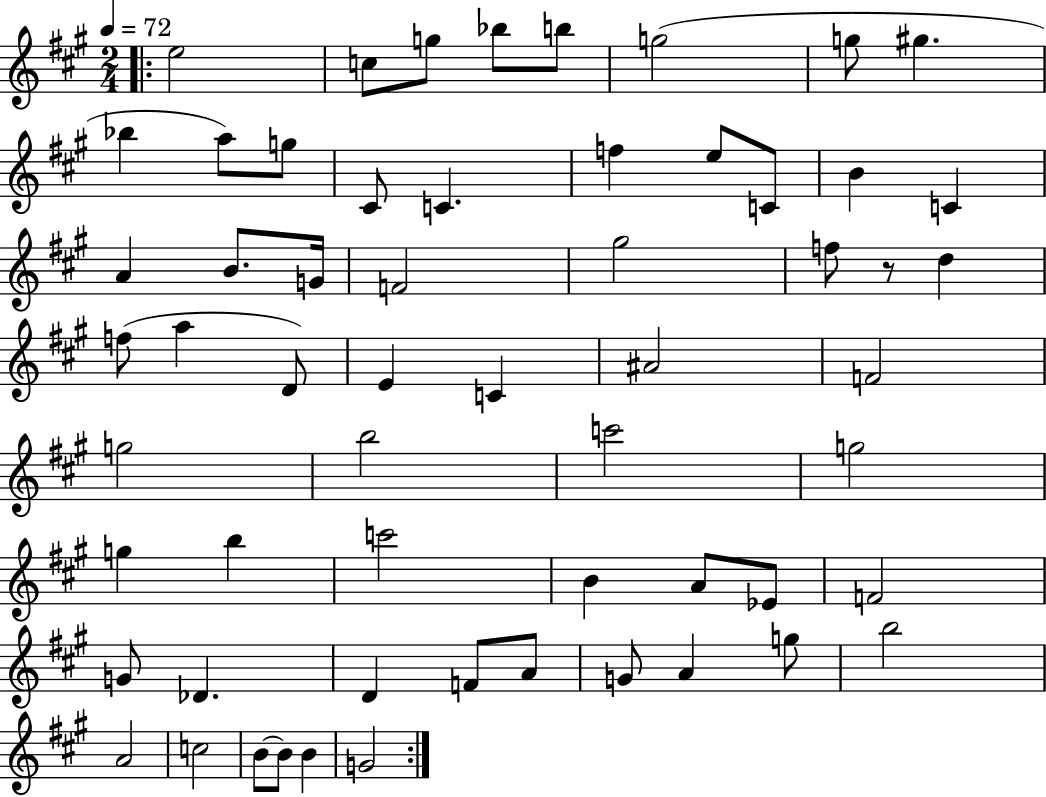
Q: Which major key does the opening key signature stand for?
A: A major